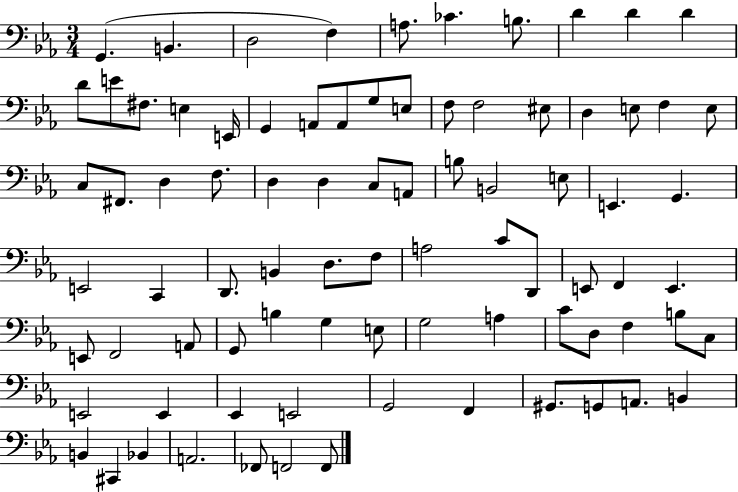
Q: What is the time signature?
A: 3/4